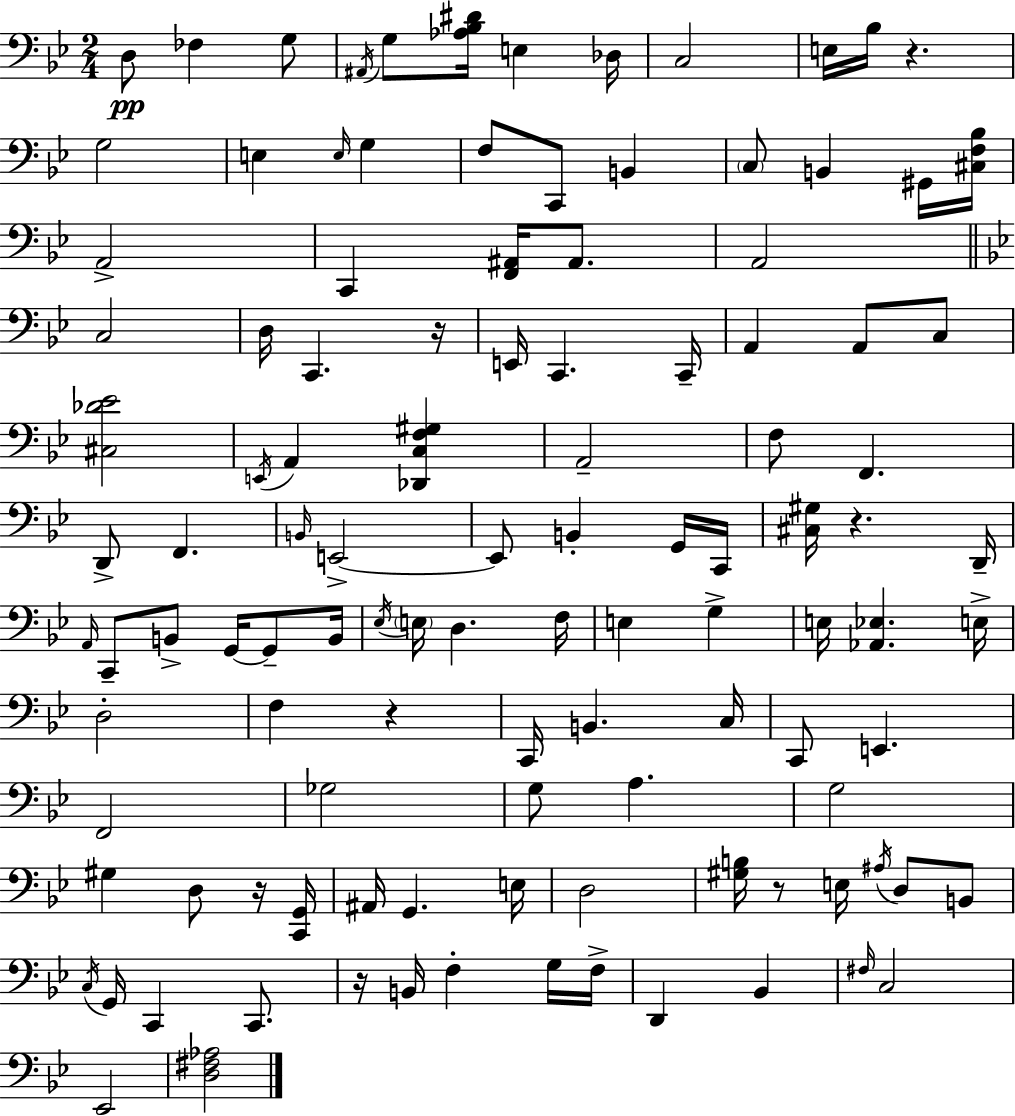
{
  \clef bass
  \numericTimeSignature
  \time 2/4
  \key g \minor
  d8\pp fes4 g8 | \acciaccatura { ais,16 } g8 <aes bes dis'>16 e4 des16 | c2 | e16 bes16 r4. | \break g2 | e4 \grace { e16 } g4 | f8 c,8 b,4 | \parenthesize c8 b,4 gis,16 <cis f bes>16 | \break a,2-> | c,4 <f, ais,>16 ais,8. | a,2 | \bar "||" \break \key bes \major c2 | d16 c,4. r16 | e,16 c,4. c,16-- | a,4 a,8 c8 | \break <cis des' ees'>2 | \acciaccatura { e,16 } a,4 <des, c f gis>4 | a,2-- | f8 f,4. | \break d,8-> f,4. | \grace { b,16 } e,2->~ | e,8 b,4-. g,16 c,16 | <cis gis>16 r4. d,16-- | \break \grace { a,16 } c,8-- b,8-> g,16~ g,8-- b,16 | \acciaccatura { ees16 } \parenthesize e16 d4. f16 | e4 g4-> | e16 <aes, ees>4. e16-> | \break d2-. | f4 r4 | c,16 b,4. c16 | c,8 e,4. | \break f,2 | ges2 | g8 a4. | g2 | \break gis4 d8 r16 <c, g,>16 | ais,16 g,4. e16 | d2 | <gis b>16 r8 e16 \acciaccatura { ais16 } d8 b,8 | \break \acciaccatura { c16 } g,16 c,4 c,8. | r16 b,16 f4-. g16 f16-> | d,4 bes,4 | \grace { fis16 } c2 | \break ees,2 | <d fis aes>2 | \bar "|."
}